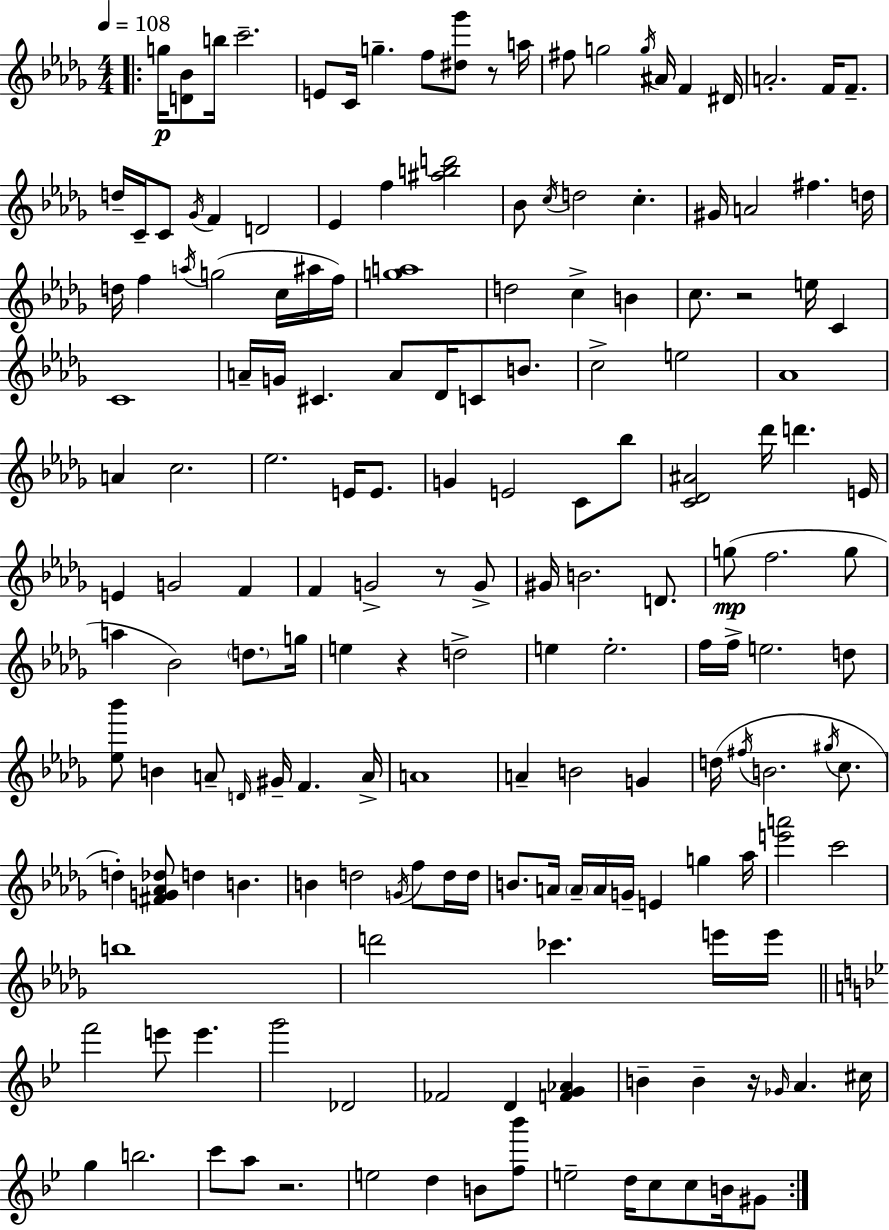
G5/s [D4,Bb4]/e B5/s C6/h. E4/e C4/s G5/q. F5/e [D#5,Gb6]/e R/e A5/s F#5/e G5/h {G5/s} A#4/s F4/q D#4/s A4/h. F4/s F4/e. D5/s C4/s C4/e {Gb4/s} F4/q D4/h Eb4/q F5/q [A#5,B5,D6]/h Bb4/e {C5/s} D5/h C5/q. G#4/s A4/h F#5/q. D5/s D5/s F5/q {A5/s} G5/h C5/s A#5/s F5/s [G5,A5]/w D5/h C5/q B4/q C5/e. R/h E5/s C4/q C4/w A4/s G4/s C#4/q. A4/e Db4/s C4/e B4/e. C5/h E5/h Ab4/w A4/q C5/h. Eb5/h. E4/s E4/e. G4/q E4/h C4/e Bb5/e [C4,Db4,A#4]/h Db6/s D6/q. E4/s E4/q G4/h F4/q F4/q G4/h R/e G4/e G#4/s B4/h. D4/e. G5/e F5/h. G5/e A5/q Bb4/h D5/e. G5/s E5/q R/q D5/h E5/q E5/h. F5/s F5/s E5/h. D5/e [Eb5,Bb6]/e B4/q A4/e {D4/s} G#4/s F4/q. A4/s A4/w A4/q B4/h G4/q D5/s {F#5/s} B4/h. {G#5/s} C5/e. D5/q [F#4,G4,Ab4,Db5]/e D5/q B4/q. B4/q D5/h {G4/s} F5/e D5/s D5/s B4/e. A4/s A4/s A4/s G4/s E4/q G5/q Ab5/s [E6,A6]/h C6/h B5/w D6/h Cb6/q. E6/s E6/s F6/h E6/e E6/q. G6/h Db4/h Fb4/h D4/q [F4,G4,Ab4]/q B4/q B4/q R/s {Gb4/s} A4/q. C#5/s G5/q B5/h. C6/e A5/e R/h. E5/h D5/q B4/e [F5,Bb6]/e E5/h D5/s C5/e C5/e B4/s G#4/e